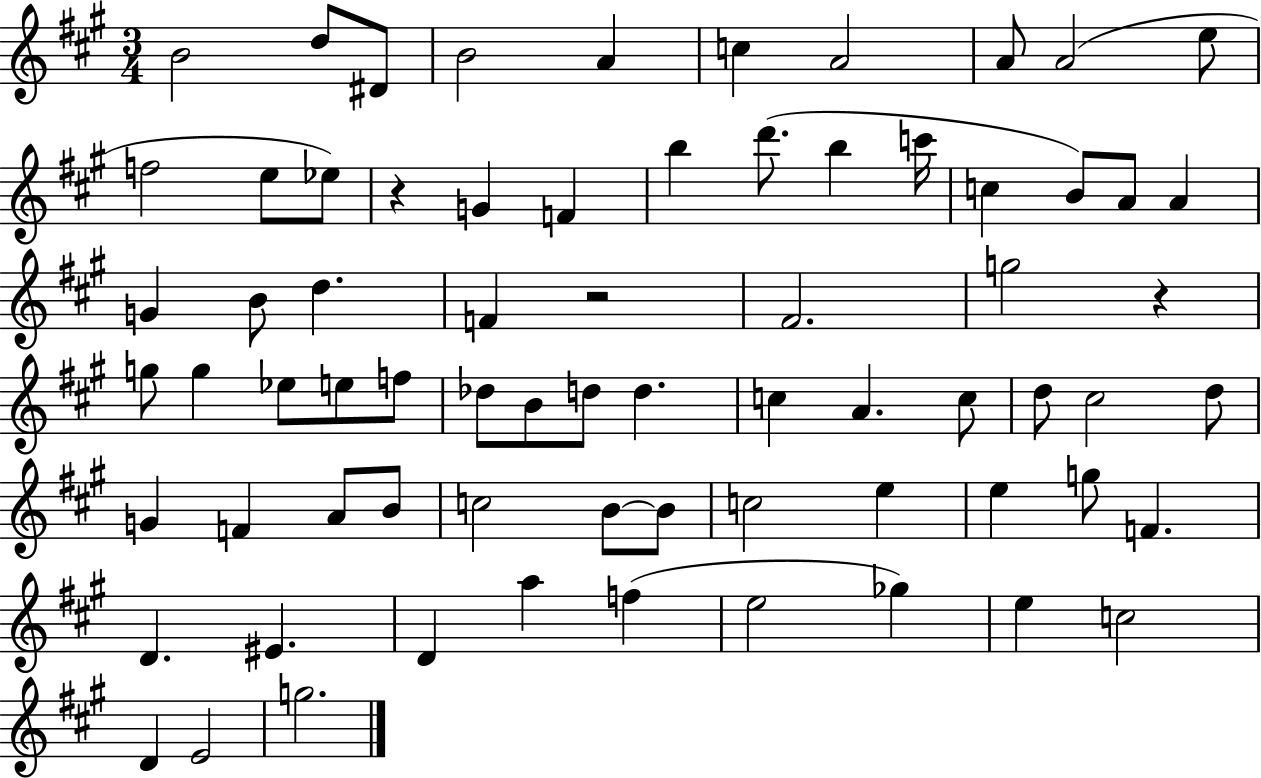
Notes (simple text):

B4/h D5/e D#4/e B4/h A4/q C5/q A4/h A4/e A4/h E5/e F5/h E5/e Eb5/e R/q G4/q F4/q B5/q D6/e. B5/q C6/s C5/q B4/e A4/e A4/q G4/q B4/e D5/q. F4/q R/h F#4/h. G5/h R/q G5/e G5/q Eb5/e E5/e F5/e Db5/e B4/e D5/e D5/q. C5/q A4/q. C5/e D5/e C#5/h D5/e G4/q F4/q A4/e B4/e C5/h B4/e B4/e C5/h E5/q E5/q G5/e F4/q. D4/q. E#4/q. D4/q A5/q F5/q E5/h Gb5/q E5/q C5/h D4/q E4/h G5/h.